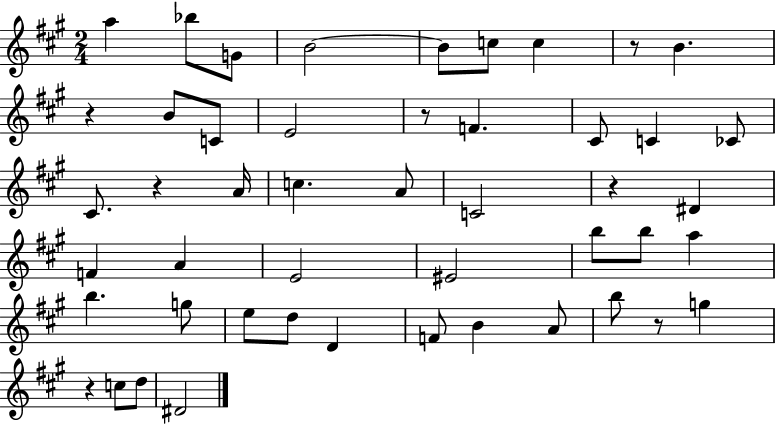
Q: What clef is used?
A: treble